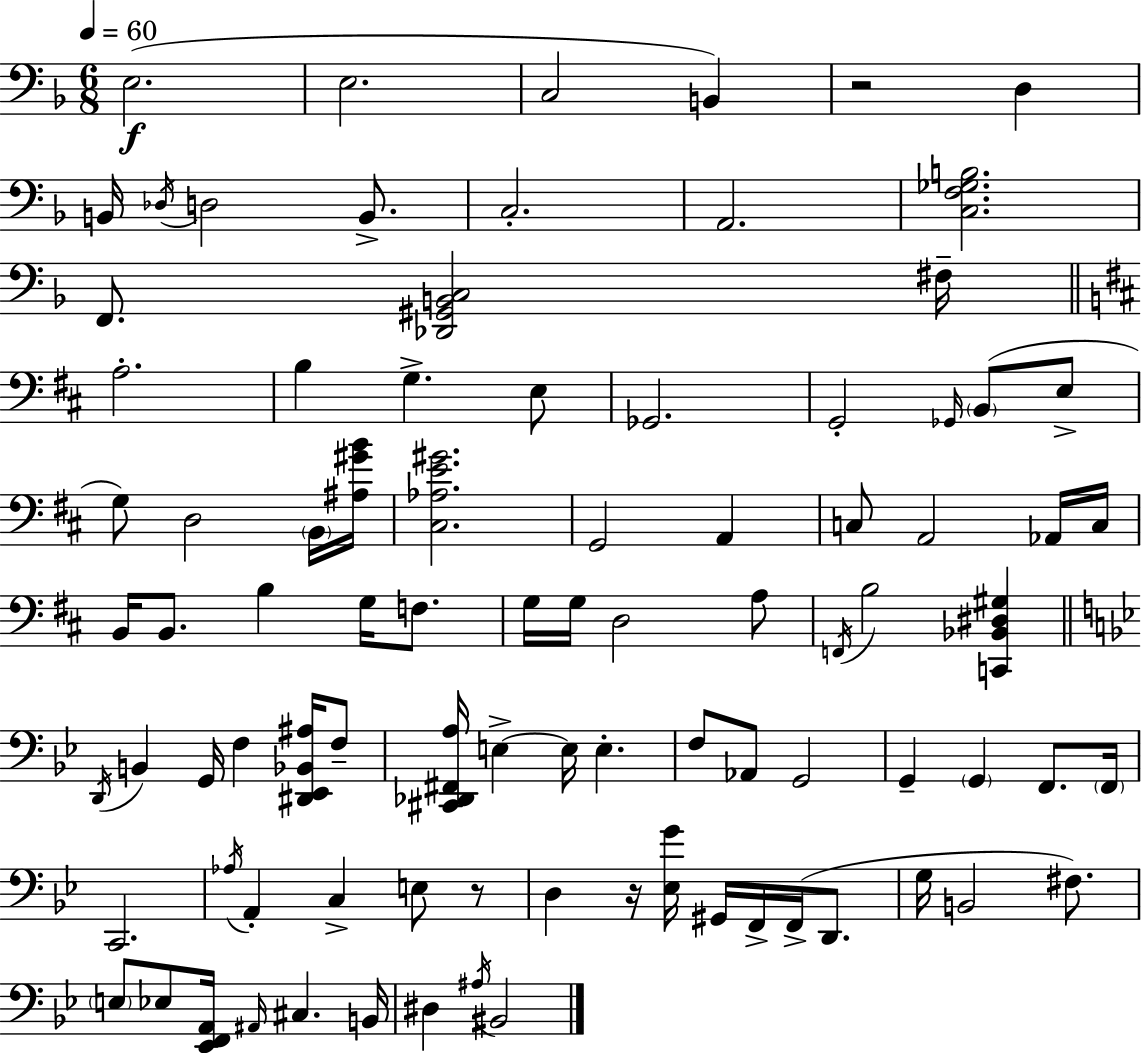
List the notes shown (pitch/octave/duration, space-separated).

E3/h. E3/h. C3/h B2/q R/h D3/q B2/s {Db3/s} D3/h B2/e. C3/h. A2/h. [C3,F3,Gb3,B3]/h. F2/e. [Db2,G#2,B2,C3]/h F#3/s A3/h. B3/q G3/q. E3/e Gb2/h. G2/h {Gb2/s} B2/e E3/e G3/e D3/h B2/s [A#3,G#4,B4]/s [C#3,Ab3,E4,G#4]/h. G2/h A2/q C3/e A2/h Ab2/s C3/s B2/s B2/e. B3/q G3/s F3/e. G3/s G3/s D3/h A3/e {F2/s} B3/h [C2,Bb2,D#3,G#3]/q {D2/s} B2/q G2/s F3/q [D#2,Eb2,Bb2,A#3]/s F3/e [C#2,Db2,F#2,A3]/s E3/q E3/s E3/q. F3/e Ab2/e G2/h G2/q G2/q F2/e. F2/s C2/h. {Ab3/s} A2/q C3/q E3/e R/e D3/q R/s [Eb3,G4]/s G#2/s F2/s F2/s D2/e. G3/s B2/h F#3/e. E3/e Eb3/e [Eb2,F2,A2]/s {A#2/s} C#3/q. B2/s D#3/q {A#3/s} B#2/h